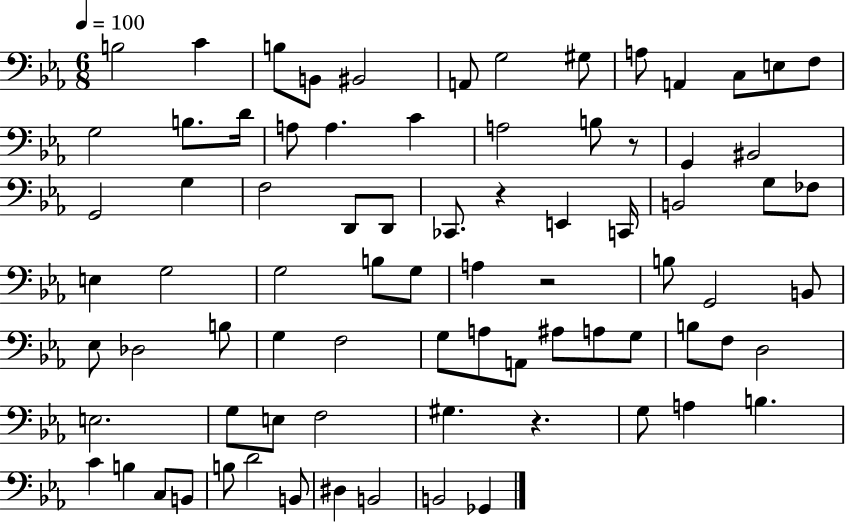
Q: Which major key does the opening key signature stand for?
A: Eb major